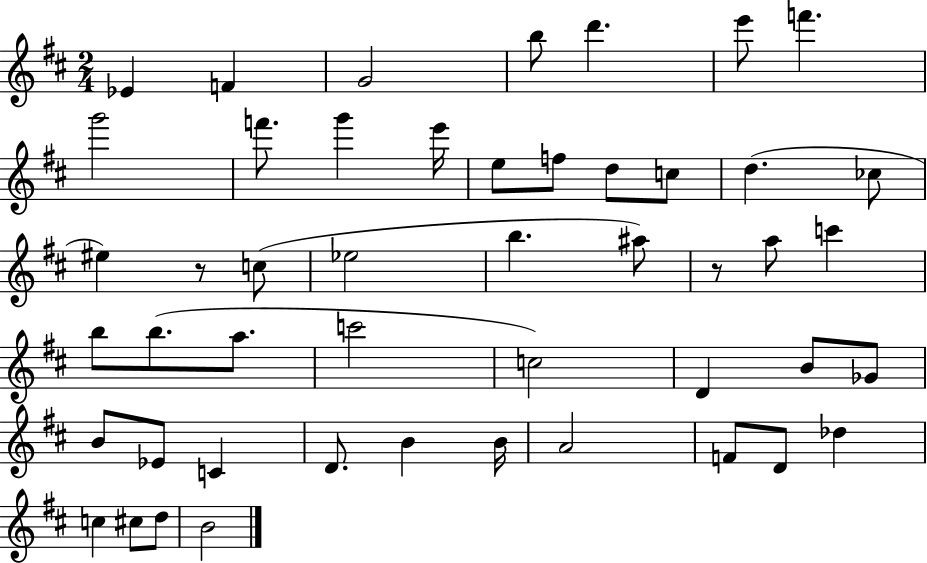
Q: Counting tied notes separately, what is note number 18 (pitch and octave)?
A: E#5